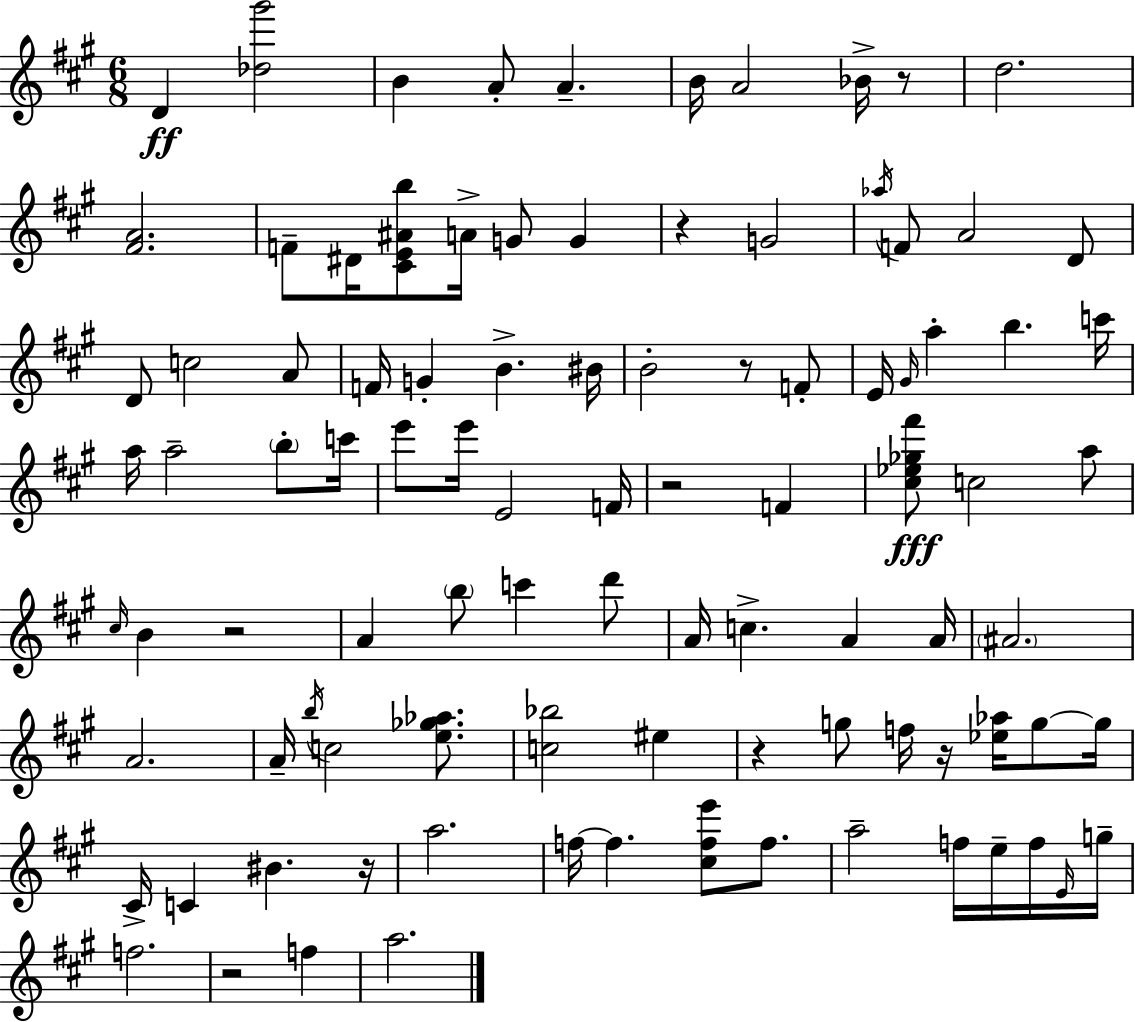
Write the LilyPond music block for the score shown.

{
  \clef treble
  \numericTimeSignature
  \time 6/8
  \key a \major
  d'4\ff <des'' gis'''>2 | b'4 a'8-. a'4.-- | b'16 a'2 bes'16-> r8 | d''2. | \break <fis' a'>2. | f'8-- dis'16 <cis' e' ais' b''>8 a'16-> g'8 g'4 | r4 g'2 | \acciaccatura { aes''16 } f'8 a'2 d'8 | \break d'8 c''2 a'8 | f'16 g'4-. b'4.-> bis'16 | b'2-. r8 f'8-. | e'16 \grace { gis'16 } a''4-. b''4. c'''16 | \break a''16 a''2-- \parenthesize b''8-. c'''16 | e'''8 e'''16 e'2 f'16 | r2 f'4 | <cis'' ees'' ges'' fis'''>8\fff c''2 a''8 | \break \grace { cis''16 } b'4 r2 | a'4 \parenthesize b''8 c'''4 d'''8 | a'16 c''4.-> a'4 a'16 | \parenthesize ais'2. | \break a'2. | a'16-- \acciaccatura { b''16 } c''2 <e'' ges'' aes''>8. | <c'' bes''>2 eis''4 | r4 g''8 f''16 r16 <ees'' aes''>16 g''8~ g''16 | \break cis'16-> c'4 bis'4. r16 | a''2. | f''16~ f''4. <cis'' f'' e'''>8 f''8. | a''2-- f''16 e''16-- f''16 \grace { e'16 } g''16-- | \break f''2. | r2 f''4 | a''2. | \bar "|."
}